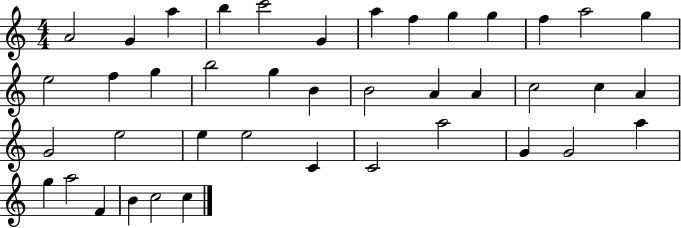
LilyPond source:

{
  \clef treble
  \numericTimeSignature
  \time 4/4
  \key c \major
  a'2 g'4 a''4 | b''4 c'''2 g'4 | a''4 f''4 g''4 g''4 | f''4 a''2 g''4 | \break e''2 f''4 g''4 | b''2 g''4 b'4 | b'2 a'4 a'4 | c''2 c''4 a'4 | \break g'2 e''2 | e''4 e''2 c'4 | c'2 a''2 | g'4 g'2 a''4 | \break g''4 a''2 f'4 | b'4 c''2 c''4 | \bar "|."
}